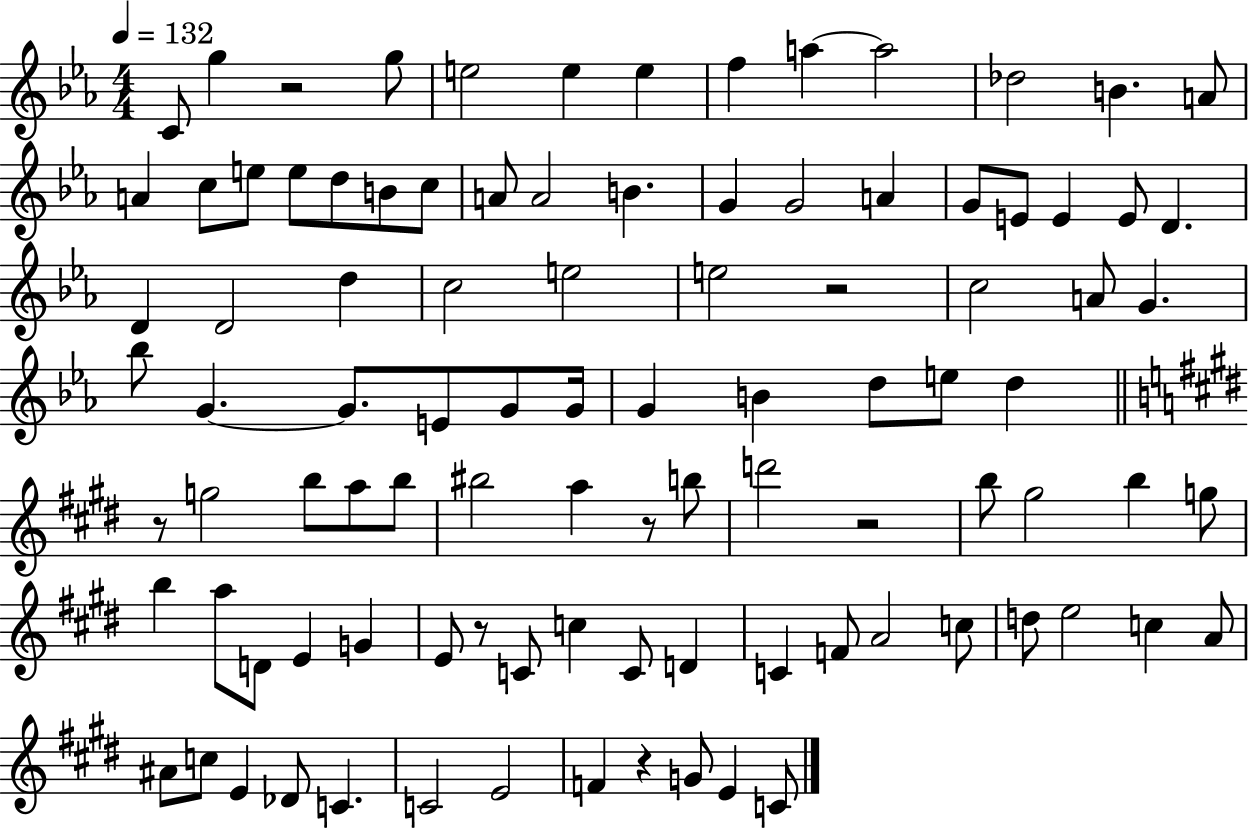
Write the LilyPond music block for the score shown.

{
  \clef treble
  \numericTimeSignature
  \time 4/4
  \key ees \major
  \tempo 4 = 132
  c'8 g''4 r2 g''8 | e''2 e''4 e''4 | f''4 a''4~ a''2 | des''2 b'4. a'8 | \break a'4 c''8 e''8 e''8 d''8 b'8 c''8 | a'8 a'2 b'4. | g'4 g'2 a'4 | g'8 e'8 e'4 e'8 d'4. | \break d'4 d'2 d''4 | c''2 e''2 | e''2 r2 | c''2 a'8 g'4. | \break bes''8 g'4.~ g'8. e'8 g'8 g'16 | g'4 b'4 d''8 e''8 d''4 | \bar "||" \break \key e \major r8 g''2 b''8 a''8 b''8 | bis''2 a''4 r8 b''8 | d'''2 r2 | b''8 gis''2 b''4 g''8 | \break b''4 a''8 d'8 e'4 g'4 | e'8 r8 c'8 c''4 c'8 d'4 | c'4 f'8 a'2 c''8 | d''8 e''2 c''4 a'8 | \break ais'8 c''8 e'4 des'8 c'4. | c'2 e'2 | f'4 r4 g'8 e'4 c'8 | \bar "|."
}